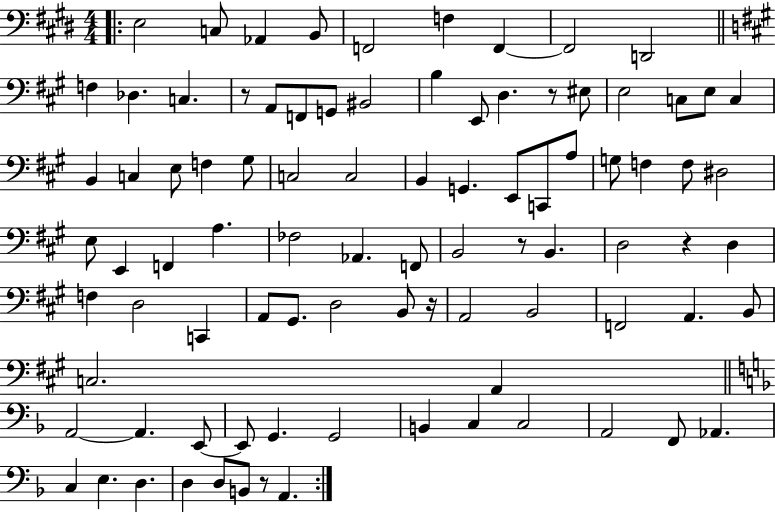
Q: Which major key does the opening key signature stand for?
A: E major